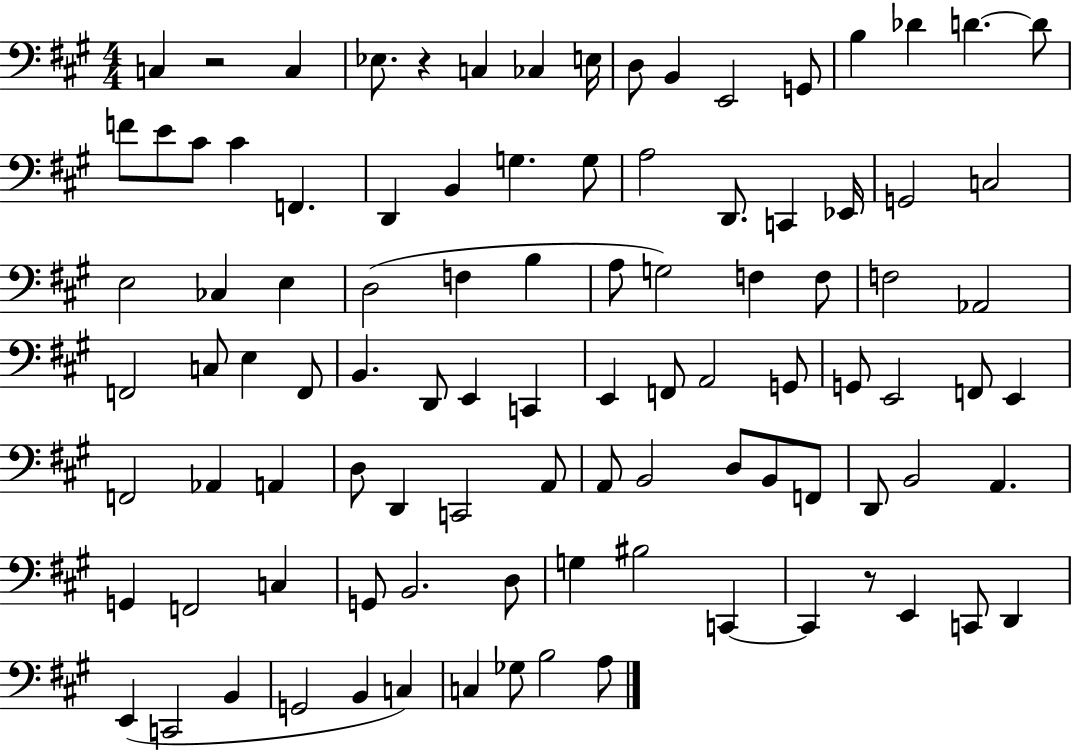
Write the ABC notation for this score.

X:1
T:
M:4/4
L:1/8
K:A clef=bass
=C,2 z4 =C,2 | _E,3/2 z2 =C,2 _C,2 =E,/2 | D, B,,2 E,,4 =G,, | B,2 _D2 =D3- =D |
=F E C C2 =F,,3 | D,,2 B,,2 =G,3 =G, | A,4 D,,3/2 =C,,2 _E,,/2 | =G,,4 =C,4 |
E,4 _C,2 E,2 | (D,4 =F,2 B,2 | A, =G,4) =F,2 =F, | =F,4 _A,,4 |
=F,,4 =C, E,2 =F,, | B,,3 D,, E,,2 =C,,2 | E,,2 =F,, A,,4 =G,, | =G,, E,,4 =F,, E,,2 |
=F,,4 _A,,2 =A,,2 | D, D,,2 =C,,4 A,, | A,, B,,4 D, B,, =F,, | D,, B,,4 A,,3 |
=G,,2 =F,,4 =C,2 | =G,, B,,6 D, | =G,2 ^B,4 =C,,2- | =C,,2 z E,,2 =C,, D,,2 |
(E,,2 =C,,4 B,,2 | =G,,4 B,,2 =C,2) | =C,2 _G, B,4 A, |]